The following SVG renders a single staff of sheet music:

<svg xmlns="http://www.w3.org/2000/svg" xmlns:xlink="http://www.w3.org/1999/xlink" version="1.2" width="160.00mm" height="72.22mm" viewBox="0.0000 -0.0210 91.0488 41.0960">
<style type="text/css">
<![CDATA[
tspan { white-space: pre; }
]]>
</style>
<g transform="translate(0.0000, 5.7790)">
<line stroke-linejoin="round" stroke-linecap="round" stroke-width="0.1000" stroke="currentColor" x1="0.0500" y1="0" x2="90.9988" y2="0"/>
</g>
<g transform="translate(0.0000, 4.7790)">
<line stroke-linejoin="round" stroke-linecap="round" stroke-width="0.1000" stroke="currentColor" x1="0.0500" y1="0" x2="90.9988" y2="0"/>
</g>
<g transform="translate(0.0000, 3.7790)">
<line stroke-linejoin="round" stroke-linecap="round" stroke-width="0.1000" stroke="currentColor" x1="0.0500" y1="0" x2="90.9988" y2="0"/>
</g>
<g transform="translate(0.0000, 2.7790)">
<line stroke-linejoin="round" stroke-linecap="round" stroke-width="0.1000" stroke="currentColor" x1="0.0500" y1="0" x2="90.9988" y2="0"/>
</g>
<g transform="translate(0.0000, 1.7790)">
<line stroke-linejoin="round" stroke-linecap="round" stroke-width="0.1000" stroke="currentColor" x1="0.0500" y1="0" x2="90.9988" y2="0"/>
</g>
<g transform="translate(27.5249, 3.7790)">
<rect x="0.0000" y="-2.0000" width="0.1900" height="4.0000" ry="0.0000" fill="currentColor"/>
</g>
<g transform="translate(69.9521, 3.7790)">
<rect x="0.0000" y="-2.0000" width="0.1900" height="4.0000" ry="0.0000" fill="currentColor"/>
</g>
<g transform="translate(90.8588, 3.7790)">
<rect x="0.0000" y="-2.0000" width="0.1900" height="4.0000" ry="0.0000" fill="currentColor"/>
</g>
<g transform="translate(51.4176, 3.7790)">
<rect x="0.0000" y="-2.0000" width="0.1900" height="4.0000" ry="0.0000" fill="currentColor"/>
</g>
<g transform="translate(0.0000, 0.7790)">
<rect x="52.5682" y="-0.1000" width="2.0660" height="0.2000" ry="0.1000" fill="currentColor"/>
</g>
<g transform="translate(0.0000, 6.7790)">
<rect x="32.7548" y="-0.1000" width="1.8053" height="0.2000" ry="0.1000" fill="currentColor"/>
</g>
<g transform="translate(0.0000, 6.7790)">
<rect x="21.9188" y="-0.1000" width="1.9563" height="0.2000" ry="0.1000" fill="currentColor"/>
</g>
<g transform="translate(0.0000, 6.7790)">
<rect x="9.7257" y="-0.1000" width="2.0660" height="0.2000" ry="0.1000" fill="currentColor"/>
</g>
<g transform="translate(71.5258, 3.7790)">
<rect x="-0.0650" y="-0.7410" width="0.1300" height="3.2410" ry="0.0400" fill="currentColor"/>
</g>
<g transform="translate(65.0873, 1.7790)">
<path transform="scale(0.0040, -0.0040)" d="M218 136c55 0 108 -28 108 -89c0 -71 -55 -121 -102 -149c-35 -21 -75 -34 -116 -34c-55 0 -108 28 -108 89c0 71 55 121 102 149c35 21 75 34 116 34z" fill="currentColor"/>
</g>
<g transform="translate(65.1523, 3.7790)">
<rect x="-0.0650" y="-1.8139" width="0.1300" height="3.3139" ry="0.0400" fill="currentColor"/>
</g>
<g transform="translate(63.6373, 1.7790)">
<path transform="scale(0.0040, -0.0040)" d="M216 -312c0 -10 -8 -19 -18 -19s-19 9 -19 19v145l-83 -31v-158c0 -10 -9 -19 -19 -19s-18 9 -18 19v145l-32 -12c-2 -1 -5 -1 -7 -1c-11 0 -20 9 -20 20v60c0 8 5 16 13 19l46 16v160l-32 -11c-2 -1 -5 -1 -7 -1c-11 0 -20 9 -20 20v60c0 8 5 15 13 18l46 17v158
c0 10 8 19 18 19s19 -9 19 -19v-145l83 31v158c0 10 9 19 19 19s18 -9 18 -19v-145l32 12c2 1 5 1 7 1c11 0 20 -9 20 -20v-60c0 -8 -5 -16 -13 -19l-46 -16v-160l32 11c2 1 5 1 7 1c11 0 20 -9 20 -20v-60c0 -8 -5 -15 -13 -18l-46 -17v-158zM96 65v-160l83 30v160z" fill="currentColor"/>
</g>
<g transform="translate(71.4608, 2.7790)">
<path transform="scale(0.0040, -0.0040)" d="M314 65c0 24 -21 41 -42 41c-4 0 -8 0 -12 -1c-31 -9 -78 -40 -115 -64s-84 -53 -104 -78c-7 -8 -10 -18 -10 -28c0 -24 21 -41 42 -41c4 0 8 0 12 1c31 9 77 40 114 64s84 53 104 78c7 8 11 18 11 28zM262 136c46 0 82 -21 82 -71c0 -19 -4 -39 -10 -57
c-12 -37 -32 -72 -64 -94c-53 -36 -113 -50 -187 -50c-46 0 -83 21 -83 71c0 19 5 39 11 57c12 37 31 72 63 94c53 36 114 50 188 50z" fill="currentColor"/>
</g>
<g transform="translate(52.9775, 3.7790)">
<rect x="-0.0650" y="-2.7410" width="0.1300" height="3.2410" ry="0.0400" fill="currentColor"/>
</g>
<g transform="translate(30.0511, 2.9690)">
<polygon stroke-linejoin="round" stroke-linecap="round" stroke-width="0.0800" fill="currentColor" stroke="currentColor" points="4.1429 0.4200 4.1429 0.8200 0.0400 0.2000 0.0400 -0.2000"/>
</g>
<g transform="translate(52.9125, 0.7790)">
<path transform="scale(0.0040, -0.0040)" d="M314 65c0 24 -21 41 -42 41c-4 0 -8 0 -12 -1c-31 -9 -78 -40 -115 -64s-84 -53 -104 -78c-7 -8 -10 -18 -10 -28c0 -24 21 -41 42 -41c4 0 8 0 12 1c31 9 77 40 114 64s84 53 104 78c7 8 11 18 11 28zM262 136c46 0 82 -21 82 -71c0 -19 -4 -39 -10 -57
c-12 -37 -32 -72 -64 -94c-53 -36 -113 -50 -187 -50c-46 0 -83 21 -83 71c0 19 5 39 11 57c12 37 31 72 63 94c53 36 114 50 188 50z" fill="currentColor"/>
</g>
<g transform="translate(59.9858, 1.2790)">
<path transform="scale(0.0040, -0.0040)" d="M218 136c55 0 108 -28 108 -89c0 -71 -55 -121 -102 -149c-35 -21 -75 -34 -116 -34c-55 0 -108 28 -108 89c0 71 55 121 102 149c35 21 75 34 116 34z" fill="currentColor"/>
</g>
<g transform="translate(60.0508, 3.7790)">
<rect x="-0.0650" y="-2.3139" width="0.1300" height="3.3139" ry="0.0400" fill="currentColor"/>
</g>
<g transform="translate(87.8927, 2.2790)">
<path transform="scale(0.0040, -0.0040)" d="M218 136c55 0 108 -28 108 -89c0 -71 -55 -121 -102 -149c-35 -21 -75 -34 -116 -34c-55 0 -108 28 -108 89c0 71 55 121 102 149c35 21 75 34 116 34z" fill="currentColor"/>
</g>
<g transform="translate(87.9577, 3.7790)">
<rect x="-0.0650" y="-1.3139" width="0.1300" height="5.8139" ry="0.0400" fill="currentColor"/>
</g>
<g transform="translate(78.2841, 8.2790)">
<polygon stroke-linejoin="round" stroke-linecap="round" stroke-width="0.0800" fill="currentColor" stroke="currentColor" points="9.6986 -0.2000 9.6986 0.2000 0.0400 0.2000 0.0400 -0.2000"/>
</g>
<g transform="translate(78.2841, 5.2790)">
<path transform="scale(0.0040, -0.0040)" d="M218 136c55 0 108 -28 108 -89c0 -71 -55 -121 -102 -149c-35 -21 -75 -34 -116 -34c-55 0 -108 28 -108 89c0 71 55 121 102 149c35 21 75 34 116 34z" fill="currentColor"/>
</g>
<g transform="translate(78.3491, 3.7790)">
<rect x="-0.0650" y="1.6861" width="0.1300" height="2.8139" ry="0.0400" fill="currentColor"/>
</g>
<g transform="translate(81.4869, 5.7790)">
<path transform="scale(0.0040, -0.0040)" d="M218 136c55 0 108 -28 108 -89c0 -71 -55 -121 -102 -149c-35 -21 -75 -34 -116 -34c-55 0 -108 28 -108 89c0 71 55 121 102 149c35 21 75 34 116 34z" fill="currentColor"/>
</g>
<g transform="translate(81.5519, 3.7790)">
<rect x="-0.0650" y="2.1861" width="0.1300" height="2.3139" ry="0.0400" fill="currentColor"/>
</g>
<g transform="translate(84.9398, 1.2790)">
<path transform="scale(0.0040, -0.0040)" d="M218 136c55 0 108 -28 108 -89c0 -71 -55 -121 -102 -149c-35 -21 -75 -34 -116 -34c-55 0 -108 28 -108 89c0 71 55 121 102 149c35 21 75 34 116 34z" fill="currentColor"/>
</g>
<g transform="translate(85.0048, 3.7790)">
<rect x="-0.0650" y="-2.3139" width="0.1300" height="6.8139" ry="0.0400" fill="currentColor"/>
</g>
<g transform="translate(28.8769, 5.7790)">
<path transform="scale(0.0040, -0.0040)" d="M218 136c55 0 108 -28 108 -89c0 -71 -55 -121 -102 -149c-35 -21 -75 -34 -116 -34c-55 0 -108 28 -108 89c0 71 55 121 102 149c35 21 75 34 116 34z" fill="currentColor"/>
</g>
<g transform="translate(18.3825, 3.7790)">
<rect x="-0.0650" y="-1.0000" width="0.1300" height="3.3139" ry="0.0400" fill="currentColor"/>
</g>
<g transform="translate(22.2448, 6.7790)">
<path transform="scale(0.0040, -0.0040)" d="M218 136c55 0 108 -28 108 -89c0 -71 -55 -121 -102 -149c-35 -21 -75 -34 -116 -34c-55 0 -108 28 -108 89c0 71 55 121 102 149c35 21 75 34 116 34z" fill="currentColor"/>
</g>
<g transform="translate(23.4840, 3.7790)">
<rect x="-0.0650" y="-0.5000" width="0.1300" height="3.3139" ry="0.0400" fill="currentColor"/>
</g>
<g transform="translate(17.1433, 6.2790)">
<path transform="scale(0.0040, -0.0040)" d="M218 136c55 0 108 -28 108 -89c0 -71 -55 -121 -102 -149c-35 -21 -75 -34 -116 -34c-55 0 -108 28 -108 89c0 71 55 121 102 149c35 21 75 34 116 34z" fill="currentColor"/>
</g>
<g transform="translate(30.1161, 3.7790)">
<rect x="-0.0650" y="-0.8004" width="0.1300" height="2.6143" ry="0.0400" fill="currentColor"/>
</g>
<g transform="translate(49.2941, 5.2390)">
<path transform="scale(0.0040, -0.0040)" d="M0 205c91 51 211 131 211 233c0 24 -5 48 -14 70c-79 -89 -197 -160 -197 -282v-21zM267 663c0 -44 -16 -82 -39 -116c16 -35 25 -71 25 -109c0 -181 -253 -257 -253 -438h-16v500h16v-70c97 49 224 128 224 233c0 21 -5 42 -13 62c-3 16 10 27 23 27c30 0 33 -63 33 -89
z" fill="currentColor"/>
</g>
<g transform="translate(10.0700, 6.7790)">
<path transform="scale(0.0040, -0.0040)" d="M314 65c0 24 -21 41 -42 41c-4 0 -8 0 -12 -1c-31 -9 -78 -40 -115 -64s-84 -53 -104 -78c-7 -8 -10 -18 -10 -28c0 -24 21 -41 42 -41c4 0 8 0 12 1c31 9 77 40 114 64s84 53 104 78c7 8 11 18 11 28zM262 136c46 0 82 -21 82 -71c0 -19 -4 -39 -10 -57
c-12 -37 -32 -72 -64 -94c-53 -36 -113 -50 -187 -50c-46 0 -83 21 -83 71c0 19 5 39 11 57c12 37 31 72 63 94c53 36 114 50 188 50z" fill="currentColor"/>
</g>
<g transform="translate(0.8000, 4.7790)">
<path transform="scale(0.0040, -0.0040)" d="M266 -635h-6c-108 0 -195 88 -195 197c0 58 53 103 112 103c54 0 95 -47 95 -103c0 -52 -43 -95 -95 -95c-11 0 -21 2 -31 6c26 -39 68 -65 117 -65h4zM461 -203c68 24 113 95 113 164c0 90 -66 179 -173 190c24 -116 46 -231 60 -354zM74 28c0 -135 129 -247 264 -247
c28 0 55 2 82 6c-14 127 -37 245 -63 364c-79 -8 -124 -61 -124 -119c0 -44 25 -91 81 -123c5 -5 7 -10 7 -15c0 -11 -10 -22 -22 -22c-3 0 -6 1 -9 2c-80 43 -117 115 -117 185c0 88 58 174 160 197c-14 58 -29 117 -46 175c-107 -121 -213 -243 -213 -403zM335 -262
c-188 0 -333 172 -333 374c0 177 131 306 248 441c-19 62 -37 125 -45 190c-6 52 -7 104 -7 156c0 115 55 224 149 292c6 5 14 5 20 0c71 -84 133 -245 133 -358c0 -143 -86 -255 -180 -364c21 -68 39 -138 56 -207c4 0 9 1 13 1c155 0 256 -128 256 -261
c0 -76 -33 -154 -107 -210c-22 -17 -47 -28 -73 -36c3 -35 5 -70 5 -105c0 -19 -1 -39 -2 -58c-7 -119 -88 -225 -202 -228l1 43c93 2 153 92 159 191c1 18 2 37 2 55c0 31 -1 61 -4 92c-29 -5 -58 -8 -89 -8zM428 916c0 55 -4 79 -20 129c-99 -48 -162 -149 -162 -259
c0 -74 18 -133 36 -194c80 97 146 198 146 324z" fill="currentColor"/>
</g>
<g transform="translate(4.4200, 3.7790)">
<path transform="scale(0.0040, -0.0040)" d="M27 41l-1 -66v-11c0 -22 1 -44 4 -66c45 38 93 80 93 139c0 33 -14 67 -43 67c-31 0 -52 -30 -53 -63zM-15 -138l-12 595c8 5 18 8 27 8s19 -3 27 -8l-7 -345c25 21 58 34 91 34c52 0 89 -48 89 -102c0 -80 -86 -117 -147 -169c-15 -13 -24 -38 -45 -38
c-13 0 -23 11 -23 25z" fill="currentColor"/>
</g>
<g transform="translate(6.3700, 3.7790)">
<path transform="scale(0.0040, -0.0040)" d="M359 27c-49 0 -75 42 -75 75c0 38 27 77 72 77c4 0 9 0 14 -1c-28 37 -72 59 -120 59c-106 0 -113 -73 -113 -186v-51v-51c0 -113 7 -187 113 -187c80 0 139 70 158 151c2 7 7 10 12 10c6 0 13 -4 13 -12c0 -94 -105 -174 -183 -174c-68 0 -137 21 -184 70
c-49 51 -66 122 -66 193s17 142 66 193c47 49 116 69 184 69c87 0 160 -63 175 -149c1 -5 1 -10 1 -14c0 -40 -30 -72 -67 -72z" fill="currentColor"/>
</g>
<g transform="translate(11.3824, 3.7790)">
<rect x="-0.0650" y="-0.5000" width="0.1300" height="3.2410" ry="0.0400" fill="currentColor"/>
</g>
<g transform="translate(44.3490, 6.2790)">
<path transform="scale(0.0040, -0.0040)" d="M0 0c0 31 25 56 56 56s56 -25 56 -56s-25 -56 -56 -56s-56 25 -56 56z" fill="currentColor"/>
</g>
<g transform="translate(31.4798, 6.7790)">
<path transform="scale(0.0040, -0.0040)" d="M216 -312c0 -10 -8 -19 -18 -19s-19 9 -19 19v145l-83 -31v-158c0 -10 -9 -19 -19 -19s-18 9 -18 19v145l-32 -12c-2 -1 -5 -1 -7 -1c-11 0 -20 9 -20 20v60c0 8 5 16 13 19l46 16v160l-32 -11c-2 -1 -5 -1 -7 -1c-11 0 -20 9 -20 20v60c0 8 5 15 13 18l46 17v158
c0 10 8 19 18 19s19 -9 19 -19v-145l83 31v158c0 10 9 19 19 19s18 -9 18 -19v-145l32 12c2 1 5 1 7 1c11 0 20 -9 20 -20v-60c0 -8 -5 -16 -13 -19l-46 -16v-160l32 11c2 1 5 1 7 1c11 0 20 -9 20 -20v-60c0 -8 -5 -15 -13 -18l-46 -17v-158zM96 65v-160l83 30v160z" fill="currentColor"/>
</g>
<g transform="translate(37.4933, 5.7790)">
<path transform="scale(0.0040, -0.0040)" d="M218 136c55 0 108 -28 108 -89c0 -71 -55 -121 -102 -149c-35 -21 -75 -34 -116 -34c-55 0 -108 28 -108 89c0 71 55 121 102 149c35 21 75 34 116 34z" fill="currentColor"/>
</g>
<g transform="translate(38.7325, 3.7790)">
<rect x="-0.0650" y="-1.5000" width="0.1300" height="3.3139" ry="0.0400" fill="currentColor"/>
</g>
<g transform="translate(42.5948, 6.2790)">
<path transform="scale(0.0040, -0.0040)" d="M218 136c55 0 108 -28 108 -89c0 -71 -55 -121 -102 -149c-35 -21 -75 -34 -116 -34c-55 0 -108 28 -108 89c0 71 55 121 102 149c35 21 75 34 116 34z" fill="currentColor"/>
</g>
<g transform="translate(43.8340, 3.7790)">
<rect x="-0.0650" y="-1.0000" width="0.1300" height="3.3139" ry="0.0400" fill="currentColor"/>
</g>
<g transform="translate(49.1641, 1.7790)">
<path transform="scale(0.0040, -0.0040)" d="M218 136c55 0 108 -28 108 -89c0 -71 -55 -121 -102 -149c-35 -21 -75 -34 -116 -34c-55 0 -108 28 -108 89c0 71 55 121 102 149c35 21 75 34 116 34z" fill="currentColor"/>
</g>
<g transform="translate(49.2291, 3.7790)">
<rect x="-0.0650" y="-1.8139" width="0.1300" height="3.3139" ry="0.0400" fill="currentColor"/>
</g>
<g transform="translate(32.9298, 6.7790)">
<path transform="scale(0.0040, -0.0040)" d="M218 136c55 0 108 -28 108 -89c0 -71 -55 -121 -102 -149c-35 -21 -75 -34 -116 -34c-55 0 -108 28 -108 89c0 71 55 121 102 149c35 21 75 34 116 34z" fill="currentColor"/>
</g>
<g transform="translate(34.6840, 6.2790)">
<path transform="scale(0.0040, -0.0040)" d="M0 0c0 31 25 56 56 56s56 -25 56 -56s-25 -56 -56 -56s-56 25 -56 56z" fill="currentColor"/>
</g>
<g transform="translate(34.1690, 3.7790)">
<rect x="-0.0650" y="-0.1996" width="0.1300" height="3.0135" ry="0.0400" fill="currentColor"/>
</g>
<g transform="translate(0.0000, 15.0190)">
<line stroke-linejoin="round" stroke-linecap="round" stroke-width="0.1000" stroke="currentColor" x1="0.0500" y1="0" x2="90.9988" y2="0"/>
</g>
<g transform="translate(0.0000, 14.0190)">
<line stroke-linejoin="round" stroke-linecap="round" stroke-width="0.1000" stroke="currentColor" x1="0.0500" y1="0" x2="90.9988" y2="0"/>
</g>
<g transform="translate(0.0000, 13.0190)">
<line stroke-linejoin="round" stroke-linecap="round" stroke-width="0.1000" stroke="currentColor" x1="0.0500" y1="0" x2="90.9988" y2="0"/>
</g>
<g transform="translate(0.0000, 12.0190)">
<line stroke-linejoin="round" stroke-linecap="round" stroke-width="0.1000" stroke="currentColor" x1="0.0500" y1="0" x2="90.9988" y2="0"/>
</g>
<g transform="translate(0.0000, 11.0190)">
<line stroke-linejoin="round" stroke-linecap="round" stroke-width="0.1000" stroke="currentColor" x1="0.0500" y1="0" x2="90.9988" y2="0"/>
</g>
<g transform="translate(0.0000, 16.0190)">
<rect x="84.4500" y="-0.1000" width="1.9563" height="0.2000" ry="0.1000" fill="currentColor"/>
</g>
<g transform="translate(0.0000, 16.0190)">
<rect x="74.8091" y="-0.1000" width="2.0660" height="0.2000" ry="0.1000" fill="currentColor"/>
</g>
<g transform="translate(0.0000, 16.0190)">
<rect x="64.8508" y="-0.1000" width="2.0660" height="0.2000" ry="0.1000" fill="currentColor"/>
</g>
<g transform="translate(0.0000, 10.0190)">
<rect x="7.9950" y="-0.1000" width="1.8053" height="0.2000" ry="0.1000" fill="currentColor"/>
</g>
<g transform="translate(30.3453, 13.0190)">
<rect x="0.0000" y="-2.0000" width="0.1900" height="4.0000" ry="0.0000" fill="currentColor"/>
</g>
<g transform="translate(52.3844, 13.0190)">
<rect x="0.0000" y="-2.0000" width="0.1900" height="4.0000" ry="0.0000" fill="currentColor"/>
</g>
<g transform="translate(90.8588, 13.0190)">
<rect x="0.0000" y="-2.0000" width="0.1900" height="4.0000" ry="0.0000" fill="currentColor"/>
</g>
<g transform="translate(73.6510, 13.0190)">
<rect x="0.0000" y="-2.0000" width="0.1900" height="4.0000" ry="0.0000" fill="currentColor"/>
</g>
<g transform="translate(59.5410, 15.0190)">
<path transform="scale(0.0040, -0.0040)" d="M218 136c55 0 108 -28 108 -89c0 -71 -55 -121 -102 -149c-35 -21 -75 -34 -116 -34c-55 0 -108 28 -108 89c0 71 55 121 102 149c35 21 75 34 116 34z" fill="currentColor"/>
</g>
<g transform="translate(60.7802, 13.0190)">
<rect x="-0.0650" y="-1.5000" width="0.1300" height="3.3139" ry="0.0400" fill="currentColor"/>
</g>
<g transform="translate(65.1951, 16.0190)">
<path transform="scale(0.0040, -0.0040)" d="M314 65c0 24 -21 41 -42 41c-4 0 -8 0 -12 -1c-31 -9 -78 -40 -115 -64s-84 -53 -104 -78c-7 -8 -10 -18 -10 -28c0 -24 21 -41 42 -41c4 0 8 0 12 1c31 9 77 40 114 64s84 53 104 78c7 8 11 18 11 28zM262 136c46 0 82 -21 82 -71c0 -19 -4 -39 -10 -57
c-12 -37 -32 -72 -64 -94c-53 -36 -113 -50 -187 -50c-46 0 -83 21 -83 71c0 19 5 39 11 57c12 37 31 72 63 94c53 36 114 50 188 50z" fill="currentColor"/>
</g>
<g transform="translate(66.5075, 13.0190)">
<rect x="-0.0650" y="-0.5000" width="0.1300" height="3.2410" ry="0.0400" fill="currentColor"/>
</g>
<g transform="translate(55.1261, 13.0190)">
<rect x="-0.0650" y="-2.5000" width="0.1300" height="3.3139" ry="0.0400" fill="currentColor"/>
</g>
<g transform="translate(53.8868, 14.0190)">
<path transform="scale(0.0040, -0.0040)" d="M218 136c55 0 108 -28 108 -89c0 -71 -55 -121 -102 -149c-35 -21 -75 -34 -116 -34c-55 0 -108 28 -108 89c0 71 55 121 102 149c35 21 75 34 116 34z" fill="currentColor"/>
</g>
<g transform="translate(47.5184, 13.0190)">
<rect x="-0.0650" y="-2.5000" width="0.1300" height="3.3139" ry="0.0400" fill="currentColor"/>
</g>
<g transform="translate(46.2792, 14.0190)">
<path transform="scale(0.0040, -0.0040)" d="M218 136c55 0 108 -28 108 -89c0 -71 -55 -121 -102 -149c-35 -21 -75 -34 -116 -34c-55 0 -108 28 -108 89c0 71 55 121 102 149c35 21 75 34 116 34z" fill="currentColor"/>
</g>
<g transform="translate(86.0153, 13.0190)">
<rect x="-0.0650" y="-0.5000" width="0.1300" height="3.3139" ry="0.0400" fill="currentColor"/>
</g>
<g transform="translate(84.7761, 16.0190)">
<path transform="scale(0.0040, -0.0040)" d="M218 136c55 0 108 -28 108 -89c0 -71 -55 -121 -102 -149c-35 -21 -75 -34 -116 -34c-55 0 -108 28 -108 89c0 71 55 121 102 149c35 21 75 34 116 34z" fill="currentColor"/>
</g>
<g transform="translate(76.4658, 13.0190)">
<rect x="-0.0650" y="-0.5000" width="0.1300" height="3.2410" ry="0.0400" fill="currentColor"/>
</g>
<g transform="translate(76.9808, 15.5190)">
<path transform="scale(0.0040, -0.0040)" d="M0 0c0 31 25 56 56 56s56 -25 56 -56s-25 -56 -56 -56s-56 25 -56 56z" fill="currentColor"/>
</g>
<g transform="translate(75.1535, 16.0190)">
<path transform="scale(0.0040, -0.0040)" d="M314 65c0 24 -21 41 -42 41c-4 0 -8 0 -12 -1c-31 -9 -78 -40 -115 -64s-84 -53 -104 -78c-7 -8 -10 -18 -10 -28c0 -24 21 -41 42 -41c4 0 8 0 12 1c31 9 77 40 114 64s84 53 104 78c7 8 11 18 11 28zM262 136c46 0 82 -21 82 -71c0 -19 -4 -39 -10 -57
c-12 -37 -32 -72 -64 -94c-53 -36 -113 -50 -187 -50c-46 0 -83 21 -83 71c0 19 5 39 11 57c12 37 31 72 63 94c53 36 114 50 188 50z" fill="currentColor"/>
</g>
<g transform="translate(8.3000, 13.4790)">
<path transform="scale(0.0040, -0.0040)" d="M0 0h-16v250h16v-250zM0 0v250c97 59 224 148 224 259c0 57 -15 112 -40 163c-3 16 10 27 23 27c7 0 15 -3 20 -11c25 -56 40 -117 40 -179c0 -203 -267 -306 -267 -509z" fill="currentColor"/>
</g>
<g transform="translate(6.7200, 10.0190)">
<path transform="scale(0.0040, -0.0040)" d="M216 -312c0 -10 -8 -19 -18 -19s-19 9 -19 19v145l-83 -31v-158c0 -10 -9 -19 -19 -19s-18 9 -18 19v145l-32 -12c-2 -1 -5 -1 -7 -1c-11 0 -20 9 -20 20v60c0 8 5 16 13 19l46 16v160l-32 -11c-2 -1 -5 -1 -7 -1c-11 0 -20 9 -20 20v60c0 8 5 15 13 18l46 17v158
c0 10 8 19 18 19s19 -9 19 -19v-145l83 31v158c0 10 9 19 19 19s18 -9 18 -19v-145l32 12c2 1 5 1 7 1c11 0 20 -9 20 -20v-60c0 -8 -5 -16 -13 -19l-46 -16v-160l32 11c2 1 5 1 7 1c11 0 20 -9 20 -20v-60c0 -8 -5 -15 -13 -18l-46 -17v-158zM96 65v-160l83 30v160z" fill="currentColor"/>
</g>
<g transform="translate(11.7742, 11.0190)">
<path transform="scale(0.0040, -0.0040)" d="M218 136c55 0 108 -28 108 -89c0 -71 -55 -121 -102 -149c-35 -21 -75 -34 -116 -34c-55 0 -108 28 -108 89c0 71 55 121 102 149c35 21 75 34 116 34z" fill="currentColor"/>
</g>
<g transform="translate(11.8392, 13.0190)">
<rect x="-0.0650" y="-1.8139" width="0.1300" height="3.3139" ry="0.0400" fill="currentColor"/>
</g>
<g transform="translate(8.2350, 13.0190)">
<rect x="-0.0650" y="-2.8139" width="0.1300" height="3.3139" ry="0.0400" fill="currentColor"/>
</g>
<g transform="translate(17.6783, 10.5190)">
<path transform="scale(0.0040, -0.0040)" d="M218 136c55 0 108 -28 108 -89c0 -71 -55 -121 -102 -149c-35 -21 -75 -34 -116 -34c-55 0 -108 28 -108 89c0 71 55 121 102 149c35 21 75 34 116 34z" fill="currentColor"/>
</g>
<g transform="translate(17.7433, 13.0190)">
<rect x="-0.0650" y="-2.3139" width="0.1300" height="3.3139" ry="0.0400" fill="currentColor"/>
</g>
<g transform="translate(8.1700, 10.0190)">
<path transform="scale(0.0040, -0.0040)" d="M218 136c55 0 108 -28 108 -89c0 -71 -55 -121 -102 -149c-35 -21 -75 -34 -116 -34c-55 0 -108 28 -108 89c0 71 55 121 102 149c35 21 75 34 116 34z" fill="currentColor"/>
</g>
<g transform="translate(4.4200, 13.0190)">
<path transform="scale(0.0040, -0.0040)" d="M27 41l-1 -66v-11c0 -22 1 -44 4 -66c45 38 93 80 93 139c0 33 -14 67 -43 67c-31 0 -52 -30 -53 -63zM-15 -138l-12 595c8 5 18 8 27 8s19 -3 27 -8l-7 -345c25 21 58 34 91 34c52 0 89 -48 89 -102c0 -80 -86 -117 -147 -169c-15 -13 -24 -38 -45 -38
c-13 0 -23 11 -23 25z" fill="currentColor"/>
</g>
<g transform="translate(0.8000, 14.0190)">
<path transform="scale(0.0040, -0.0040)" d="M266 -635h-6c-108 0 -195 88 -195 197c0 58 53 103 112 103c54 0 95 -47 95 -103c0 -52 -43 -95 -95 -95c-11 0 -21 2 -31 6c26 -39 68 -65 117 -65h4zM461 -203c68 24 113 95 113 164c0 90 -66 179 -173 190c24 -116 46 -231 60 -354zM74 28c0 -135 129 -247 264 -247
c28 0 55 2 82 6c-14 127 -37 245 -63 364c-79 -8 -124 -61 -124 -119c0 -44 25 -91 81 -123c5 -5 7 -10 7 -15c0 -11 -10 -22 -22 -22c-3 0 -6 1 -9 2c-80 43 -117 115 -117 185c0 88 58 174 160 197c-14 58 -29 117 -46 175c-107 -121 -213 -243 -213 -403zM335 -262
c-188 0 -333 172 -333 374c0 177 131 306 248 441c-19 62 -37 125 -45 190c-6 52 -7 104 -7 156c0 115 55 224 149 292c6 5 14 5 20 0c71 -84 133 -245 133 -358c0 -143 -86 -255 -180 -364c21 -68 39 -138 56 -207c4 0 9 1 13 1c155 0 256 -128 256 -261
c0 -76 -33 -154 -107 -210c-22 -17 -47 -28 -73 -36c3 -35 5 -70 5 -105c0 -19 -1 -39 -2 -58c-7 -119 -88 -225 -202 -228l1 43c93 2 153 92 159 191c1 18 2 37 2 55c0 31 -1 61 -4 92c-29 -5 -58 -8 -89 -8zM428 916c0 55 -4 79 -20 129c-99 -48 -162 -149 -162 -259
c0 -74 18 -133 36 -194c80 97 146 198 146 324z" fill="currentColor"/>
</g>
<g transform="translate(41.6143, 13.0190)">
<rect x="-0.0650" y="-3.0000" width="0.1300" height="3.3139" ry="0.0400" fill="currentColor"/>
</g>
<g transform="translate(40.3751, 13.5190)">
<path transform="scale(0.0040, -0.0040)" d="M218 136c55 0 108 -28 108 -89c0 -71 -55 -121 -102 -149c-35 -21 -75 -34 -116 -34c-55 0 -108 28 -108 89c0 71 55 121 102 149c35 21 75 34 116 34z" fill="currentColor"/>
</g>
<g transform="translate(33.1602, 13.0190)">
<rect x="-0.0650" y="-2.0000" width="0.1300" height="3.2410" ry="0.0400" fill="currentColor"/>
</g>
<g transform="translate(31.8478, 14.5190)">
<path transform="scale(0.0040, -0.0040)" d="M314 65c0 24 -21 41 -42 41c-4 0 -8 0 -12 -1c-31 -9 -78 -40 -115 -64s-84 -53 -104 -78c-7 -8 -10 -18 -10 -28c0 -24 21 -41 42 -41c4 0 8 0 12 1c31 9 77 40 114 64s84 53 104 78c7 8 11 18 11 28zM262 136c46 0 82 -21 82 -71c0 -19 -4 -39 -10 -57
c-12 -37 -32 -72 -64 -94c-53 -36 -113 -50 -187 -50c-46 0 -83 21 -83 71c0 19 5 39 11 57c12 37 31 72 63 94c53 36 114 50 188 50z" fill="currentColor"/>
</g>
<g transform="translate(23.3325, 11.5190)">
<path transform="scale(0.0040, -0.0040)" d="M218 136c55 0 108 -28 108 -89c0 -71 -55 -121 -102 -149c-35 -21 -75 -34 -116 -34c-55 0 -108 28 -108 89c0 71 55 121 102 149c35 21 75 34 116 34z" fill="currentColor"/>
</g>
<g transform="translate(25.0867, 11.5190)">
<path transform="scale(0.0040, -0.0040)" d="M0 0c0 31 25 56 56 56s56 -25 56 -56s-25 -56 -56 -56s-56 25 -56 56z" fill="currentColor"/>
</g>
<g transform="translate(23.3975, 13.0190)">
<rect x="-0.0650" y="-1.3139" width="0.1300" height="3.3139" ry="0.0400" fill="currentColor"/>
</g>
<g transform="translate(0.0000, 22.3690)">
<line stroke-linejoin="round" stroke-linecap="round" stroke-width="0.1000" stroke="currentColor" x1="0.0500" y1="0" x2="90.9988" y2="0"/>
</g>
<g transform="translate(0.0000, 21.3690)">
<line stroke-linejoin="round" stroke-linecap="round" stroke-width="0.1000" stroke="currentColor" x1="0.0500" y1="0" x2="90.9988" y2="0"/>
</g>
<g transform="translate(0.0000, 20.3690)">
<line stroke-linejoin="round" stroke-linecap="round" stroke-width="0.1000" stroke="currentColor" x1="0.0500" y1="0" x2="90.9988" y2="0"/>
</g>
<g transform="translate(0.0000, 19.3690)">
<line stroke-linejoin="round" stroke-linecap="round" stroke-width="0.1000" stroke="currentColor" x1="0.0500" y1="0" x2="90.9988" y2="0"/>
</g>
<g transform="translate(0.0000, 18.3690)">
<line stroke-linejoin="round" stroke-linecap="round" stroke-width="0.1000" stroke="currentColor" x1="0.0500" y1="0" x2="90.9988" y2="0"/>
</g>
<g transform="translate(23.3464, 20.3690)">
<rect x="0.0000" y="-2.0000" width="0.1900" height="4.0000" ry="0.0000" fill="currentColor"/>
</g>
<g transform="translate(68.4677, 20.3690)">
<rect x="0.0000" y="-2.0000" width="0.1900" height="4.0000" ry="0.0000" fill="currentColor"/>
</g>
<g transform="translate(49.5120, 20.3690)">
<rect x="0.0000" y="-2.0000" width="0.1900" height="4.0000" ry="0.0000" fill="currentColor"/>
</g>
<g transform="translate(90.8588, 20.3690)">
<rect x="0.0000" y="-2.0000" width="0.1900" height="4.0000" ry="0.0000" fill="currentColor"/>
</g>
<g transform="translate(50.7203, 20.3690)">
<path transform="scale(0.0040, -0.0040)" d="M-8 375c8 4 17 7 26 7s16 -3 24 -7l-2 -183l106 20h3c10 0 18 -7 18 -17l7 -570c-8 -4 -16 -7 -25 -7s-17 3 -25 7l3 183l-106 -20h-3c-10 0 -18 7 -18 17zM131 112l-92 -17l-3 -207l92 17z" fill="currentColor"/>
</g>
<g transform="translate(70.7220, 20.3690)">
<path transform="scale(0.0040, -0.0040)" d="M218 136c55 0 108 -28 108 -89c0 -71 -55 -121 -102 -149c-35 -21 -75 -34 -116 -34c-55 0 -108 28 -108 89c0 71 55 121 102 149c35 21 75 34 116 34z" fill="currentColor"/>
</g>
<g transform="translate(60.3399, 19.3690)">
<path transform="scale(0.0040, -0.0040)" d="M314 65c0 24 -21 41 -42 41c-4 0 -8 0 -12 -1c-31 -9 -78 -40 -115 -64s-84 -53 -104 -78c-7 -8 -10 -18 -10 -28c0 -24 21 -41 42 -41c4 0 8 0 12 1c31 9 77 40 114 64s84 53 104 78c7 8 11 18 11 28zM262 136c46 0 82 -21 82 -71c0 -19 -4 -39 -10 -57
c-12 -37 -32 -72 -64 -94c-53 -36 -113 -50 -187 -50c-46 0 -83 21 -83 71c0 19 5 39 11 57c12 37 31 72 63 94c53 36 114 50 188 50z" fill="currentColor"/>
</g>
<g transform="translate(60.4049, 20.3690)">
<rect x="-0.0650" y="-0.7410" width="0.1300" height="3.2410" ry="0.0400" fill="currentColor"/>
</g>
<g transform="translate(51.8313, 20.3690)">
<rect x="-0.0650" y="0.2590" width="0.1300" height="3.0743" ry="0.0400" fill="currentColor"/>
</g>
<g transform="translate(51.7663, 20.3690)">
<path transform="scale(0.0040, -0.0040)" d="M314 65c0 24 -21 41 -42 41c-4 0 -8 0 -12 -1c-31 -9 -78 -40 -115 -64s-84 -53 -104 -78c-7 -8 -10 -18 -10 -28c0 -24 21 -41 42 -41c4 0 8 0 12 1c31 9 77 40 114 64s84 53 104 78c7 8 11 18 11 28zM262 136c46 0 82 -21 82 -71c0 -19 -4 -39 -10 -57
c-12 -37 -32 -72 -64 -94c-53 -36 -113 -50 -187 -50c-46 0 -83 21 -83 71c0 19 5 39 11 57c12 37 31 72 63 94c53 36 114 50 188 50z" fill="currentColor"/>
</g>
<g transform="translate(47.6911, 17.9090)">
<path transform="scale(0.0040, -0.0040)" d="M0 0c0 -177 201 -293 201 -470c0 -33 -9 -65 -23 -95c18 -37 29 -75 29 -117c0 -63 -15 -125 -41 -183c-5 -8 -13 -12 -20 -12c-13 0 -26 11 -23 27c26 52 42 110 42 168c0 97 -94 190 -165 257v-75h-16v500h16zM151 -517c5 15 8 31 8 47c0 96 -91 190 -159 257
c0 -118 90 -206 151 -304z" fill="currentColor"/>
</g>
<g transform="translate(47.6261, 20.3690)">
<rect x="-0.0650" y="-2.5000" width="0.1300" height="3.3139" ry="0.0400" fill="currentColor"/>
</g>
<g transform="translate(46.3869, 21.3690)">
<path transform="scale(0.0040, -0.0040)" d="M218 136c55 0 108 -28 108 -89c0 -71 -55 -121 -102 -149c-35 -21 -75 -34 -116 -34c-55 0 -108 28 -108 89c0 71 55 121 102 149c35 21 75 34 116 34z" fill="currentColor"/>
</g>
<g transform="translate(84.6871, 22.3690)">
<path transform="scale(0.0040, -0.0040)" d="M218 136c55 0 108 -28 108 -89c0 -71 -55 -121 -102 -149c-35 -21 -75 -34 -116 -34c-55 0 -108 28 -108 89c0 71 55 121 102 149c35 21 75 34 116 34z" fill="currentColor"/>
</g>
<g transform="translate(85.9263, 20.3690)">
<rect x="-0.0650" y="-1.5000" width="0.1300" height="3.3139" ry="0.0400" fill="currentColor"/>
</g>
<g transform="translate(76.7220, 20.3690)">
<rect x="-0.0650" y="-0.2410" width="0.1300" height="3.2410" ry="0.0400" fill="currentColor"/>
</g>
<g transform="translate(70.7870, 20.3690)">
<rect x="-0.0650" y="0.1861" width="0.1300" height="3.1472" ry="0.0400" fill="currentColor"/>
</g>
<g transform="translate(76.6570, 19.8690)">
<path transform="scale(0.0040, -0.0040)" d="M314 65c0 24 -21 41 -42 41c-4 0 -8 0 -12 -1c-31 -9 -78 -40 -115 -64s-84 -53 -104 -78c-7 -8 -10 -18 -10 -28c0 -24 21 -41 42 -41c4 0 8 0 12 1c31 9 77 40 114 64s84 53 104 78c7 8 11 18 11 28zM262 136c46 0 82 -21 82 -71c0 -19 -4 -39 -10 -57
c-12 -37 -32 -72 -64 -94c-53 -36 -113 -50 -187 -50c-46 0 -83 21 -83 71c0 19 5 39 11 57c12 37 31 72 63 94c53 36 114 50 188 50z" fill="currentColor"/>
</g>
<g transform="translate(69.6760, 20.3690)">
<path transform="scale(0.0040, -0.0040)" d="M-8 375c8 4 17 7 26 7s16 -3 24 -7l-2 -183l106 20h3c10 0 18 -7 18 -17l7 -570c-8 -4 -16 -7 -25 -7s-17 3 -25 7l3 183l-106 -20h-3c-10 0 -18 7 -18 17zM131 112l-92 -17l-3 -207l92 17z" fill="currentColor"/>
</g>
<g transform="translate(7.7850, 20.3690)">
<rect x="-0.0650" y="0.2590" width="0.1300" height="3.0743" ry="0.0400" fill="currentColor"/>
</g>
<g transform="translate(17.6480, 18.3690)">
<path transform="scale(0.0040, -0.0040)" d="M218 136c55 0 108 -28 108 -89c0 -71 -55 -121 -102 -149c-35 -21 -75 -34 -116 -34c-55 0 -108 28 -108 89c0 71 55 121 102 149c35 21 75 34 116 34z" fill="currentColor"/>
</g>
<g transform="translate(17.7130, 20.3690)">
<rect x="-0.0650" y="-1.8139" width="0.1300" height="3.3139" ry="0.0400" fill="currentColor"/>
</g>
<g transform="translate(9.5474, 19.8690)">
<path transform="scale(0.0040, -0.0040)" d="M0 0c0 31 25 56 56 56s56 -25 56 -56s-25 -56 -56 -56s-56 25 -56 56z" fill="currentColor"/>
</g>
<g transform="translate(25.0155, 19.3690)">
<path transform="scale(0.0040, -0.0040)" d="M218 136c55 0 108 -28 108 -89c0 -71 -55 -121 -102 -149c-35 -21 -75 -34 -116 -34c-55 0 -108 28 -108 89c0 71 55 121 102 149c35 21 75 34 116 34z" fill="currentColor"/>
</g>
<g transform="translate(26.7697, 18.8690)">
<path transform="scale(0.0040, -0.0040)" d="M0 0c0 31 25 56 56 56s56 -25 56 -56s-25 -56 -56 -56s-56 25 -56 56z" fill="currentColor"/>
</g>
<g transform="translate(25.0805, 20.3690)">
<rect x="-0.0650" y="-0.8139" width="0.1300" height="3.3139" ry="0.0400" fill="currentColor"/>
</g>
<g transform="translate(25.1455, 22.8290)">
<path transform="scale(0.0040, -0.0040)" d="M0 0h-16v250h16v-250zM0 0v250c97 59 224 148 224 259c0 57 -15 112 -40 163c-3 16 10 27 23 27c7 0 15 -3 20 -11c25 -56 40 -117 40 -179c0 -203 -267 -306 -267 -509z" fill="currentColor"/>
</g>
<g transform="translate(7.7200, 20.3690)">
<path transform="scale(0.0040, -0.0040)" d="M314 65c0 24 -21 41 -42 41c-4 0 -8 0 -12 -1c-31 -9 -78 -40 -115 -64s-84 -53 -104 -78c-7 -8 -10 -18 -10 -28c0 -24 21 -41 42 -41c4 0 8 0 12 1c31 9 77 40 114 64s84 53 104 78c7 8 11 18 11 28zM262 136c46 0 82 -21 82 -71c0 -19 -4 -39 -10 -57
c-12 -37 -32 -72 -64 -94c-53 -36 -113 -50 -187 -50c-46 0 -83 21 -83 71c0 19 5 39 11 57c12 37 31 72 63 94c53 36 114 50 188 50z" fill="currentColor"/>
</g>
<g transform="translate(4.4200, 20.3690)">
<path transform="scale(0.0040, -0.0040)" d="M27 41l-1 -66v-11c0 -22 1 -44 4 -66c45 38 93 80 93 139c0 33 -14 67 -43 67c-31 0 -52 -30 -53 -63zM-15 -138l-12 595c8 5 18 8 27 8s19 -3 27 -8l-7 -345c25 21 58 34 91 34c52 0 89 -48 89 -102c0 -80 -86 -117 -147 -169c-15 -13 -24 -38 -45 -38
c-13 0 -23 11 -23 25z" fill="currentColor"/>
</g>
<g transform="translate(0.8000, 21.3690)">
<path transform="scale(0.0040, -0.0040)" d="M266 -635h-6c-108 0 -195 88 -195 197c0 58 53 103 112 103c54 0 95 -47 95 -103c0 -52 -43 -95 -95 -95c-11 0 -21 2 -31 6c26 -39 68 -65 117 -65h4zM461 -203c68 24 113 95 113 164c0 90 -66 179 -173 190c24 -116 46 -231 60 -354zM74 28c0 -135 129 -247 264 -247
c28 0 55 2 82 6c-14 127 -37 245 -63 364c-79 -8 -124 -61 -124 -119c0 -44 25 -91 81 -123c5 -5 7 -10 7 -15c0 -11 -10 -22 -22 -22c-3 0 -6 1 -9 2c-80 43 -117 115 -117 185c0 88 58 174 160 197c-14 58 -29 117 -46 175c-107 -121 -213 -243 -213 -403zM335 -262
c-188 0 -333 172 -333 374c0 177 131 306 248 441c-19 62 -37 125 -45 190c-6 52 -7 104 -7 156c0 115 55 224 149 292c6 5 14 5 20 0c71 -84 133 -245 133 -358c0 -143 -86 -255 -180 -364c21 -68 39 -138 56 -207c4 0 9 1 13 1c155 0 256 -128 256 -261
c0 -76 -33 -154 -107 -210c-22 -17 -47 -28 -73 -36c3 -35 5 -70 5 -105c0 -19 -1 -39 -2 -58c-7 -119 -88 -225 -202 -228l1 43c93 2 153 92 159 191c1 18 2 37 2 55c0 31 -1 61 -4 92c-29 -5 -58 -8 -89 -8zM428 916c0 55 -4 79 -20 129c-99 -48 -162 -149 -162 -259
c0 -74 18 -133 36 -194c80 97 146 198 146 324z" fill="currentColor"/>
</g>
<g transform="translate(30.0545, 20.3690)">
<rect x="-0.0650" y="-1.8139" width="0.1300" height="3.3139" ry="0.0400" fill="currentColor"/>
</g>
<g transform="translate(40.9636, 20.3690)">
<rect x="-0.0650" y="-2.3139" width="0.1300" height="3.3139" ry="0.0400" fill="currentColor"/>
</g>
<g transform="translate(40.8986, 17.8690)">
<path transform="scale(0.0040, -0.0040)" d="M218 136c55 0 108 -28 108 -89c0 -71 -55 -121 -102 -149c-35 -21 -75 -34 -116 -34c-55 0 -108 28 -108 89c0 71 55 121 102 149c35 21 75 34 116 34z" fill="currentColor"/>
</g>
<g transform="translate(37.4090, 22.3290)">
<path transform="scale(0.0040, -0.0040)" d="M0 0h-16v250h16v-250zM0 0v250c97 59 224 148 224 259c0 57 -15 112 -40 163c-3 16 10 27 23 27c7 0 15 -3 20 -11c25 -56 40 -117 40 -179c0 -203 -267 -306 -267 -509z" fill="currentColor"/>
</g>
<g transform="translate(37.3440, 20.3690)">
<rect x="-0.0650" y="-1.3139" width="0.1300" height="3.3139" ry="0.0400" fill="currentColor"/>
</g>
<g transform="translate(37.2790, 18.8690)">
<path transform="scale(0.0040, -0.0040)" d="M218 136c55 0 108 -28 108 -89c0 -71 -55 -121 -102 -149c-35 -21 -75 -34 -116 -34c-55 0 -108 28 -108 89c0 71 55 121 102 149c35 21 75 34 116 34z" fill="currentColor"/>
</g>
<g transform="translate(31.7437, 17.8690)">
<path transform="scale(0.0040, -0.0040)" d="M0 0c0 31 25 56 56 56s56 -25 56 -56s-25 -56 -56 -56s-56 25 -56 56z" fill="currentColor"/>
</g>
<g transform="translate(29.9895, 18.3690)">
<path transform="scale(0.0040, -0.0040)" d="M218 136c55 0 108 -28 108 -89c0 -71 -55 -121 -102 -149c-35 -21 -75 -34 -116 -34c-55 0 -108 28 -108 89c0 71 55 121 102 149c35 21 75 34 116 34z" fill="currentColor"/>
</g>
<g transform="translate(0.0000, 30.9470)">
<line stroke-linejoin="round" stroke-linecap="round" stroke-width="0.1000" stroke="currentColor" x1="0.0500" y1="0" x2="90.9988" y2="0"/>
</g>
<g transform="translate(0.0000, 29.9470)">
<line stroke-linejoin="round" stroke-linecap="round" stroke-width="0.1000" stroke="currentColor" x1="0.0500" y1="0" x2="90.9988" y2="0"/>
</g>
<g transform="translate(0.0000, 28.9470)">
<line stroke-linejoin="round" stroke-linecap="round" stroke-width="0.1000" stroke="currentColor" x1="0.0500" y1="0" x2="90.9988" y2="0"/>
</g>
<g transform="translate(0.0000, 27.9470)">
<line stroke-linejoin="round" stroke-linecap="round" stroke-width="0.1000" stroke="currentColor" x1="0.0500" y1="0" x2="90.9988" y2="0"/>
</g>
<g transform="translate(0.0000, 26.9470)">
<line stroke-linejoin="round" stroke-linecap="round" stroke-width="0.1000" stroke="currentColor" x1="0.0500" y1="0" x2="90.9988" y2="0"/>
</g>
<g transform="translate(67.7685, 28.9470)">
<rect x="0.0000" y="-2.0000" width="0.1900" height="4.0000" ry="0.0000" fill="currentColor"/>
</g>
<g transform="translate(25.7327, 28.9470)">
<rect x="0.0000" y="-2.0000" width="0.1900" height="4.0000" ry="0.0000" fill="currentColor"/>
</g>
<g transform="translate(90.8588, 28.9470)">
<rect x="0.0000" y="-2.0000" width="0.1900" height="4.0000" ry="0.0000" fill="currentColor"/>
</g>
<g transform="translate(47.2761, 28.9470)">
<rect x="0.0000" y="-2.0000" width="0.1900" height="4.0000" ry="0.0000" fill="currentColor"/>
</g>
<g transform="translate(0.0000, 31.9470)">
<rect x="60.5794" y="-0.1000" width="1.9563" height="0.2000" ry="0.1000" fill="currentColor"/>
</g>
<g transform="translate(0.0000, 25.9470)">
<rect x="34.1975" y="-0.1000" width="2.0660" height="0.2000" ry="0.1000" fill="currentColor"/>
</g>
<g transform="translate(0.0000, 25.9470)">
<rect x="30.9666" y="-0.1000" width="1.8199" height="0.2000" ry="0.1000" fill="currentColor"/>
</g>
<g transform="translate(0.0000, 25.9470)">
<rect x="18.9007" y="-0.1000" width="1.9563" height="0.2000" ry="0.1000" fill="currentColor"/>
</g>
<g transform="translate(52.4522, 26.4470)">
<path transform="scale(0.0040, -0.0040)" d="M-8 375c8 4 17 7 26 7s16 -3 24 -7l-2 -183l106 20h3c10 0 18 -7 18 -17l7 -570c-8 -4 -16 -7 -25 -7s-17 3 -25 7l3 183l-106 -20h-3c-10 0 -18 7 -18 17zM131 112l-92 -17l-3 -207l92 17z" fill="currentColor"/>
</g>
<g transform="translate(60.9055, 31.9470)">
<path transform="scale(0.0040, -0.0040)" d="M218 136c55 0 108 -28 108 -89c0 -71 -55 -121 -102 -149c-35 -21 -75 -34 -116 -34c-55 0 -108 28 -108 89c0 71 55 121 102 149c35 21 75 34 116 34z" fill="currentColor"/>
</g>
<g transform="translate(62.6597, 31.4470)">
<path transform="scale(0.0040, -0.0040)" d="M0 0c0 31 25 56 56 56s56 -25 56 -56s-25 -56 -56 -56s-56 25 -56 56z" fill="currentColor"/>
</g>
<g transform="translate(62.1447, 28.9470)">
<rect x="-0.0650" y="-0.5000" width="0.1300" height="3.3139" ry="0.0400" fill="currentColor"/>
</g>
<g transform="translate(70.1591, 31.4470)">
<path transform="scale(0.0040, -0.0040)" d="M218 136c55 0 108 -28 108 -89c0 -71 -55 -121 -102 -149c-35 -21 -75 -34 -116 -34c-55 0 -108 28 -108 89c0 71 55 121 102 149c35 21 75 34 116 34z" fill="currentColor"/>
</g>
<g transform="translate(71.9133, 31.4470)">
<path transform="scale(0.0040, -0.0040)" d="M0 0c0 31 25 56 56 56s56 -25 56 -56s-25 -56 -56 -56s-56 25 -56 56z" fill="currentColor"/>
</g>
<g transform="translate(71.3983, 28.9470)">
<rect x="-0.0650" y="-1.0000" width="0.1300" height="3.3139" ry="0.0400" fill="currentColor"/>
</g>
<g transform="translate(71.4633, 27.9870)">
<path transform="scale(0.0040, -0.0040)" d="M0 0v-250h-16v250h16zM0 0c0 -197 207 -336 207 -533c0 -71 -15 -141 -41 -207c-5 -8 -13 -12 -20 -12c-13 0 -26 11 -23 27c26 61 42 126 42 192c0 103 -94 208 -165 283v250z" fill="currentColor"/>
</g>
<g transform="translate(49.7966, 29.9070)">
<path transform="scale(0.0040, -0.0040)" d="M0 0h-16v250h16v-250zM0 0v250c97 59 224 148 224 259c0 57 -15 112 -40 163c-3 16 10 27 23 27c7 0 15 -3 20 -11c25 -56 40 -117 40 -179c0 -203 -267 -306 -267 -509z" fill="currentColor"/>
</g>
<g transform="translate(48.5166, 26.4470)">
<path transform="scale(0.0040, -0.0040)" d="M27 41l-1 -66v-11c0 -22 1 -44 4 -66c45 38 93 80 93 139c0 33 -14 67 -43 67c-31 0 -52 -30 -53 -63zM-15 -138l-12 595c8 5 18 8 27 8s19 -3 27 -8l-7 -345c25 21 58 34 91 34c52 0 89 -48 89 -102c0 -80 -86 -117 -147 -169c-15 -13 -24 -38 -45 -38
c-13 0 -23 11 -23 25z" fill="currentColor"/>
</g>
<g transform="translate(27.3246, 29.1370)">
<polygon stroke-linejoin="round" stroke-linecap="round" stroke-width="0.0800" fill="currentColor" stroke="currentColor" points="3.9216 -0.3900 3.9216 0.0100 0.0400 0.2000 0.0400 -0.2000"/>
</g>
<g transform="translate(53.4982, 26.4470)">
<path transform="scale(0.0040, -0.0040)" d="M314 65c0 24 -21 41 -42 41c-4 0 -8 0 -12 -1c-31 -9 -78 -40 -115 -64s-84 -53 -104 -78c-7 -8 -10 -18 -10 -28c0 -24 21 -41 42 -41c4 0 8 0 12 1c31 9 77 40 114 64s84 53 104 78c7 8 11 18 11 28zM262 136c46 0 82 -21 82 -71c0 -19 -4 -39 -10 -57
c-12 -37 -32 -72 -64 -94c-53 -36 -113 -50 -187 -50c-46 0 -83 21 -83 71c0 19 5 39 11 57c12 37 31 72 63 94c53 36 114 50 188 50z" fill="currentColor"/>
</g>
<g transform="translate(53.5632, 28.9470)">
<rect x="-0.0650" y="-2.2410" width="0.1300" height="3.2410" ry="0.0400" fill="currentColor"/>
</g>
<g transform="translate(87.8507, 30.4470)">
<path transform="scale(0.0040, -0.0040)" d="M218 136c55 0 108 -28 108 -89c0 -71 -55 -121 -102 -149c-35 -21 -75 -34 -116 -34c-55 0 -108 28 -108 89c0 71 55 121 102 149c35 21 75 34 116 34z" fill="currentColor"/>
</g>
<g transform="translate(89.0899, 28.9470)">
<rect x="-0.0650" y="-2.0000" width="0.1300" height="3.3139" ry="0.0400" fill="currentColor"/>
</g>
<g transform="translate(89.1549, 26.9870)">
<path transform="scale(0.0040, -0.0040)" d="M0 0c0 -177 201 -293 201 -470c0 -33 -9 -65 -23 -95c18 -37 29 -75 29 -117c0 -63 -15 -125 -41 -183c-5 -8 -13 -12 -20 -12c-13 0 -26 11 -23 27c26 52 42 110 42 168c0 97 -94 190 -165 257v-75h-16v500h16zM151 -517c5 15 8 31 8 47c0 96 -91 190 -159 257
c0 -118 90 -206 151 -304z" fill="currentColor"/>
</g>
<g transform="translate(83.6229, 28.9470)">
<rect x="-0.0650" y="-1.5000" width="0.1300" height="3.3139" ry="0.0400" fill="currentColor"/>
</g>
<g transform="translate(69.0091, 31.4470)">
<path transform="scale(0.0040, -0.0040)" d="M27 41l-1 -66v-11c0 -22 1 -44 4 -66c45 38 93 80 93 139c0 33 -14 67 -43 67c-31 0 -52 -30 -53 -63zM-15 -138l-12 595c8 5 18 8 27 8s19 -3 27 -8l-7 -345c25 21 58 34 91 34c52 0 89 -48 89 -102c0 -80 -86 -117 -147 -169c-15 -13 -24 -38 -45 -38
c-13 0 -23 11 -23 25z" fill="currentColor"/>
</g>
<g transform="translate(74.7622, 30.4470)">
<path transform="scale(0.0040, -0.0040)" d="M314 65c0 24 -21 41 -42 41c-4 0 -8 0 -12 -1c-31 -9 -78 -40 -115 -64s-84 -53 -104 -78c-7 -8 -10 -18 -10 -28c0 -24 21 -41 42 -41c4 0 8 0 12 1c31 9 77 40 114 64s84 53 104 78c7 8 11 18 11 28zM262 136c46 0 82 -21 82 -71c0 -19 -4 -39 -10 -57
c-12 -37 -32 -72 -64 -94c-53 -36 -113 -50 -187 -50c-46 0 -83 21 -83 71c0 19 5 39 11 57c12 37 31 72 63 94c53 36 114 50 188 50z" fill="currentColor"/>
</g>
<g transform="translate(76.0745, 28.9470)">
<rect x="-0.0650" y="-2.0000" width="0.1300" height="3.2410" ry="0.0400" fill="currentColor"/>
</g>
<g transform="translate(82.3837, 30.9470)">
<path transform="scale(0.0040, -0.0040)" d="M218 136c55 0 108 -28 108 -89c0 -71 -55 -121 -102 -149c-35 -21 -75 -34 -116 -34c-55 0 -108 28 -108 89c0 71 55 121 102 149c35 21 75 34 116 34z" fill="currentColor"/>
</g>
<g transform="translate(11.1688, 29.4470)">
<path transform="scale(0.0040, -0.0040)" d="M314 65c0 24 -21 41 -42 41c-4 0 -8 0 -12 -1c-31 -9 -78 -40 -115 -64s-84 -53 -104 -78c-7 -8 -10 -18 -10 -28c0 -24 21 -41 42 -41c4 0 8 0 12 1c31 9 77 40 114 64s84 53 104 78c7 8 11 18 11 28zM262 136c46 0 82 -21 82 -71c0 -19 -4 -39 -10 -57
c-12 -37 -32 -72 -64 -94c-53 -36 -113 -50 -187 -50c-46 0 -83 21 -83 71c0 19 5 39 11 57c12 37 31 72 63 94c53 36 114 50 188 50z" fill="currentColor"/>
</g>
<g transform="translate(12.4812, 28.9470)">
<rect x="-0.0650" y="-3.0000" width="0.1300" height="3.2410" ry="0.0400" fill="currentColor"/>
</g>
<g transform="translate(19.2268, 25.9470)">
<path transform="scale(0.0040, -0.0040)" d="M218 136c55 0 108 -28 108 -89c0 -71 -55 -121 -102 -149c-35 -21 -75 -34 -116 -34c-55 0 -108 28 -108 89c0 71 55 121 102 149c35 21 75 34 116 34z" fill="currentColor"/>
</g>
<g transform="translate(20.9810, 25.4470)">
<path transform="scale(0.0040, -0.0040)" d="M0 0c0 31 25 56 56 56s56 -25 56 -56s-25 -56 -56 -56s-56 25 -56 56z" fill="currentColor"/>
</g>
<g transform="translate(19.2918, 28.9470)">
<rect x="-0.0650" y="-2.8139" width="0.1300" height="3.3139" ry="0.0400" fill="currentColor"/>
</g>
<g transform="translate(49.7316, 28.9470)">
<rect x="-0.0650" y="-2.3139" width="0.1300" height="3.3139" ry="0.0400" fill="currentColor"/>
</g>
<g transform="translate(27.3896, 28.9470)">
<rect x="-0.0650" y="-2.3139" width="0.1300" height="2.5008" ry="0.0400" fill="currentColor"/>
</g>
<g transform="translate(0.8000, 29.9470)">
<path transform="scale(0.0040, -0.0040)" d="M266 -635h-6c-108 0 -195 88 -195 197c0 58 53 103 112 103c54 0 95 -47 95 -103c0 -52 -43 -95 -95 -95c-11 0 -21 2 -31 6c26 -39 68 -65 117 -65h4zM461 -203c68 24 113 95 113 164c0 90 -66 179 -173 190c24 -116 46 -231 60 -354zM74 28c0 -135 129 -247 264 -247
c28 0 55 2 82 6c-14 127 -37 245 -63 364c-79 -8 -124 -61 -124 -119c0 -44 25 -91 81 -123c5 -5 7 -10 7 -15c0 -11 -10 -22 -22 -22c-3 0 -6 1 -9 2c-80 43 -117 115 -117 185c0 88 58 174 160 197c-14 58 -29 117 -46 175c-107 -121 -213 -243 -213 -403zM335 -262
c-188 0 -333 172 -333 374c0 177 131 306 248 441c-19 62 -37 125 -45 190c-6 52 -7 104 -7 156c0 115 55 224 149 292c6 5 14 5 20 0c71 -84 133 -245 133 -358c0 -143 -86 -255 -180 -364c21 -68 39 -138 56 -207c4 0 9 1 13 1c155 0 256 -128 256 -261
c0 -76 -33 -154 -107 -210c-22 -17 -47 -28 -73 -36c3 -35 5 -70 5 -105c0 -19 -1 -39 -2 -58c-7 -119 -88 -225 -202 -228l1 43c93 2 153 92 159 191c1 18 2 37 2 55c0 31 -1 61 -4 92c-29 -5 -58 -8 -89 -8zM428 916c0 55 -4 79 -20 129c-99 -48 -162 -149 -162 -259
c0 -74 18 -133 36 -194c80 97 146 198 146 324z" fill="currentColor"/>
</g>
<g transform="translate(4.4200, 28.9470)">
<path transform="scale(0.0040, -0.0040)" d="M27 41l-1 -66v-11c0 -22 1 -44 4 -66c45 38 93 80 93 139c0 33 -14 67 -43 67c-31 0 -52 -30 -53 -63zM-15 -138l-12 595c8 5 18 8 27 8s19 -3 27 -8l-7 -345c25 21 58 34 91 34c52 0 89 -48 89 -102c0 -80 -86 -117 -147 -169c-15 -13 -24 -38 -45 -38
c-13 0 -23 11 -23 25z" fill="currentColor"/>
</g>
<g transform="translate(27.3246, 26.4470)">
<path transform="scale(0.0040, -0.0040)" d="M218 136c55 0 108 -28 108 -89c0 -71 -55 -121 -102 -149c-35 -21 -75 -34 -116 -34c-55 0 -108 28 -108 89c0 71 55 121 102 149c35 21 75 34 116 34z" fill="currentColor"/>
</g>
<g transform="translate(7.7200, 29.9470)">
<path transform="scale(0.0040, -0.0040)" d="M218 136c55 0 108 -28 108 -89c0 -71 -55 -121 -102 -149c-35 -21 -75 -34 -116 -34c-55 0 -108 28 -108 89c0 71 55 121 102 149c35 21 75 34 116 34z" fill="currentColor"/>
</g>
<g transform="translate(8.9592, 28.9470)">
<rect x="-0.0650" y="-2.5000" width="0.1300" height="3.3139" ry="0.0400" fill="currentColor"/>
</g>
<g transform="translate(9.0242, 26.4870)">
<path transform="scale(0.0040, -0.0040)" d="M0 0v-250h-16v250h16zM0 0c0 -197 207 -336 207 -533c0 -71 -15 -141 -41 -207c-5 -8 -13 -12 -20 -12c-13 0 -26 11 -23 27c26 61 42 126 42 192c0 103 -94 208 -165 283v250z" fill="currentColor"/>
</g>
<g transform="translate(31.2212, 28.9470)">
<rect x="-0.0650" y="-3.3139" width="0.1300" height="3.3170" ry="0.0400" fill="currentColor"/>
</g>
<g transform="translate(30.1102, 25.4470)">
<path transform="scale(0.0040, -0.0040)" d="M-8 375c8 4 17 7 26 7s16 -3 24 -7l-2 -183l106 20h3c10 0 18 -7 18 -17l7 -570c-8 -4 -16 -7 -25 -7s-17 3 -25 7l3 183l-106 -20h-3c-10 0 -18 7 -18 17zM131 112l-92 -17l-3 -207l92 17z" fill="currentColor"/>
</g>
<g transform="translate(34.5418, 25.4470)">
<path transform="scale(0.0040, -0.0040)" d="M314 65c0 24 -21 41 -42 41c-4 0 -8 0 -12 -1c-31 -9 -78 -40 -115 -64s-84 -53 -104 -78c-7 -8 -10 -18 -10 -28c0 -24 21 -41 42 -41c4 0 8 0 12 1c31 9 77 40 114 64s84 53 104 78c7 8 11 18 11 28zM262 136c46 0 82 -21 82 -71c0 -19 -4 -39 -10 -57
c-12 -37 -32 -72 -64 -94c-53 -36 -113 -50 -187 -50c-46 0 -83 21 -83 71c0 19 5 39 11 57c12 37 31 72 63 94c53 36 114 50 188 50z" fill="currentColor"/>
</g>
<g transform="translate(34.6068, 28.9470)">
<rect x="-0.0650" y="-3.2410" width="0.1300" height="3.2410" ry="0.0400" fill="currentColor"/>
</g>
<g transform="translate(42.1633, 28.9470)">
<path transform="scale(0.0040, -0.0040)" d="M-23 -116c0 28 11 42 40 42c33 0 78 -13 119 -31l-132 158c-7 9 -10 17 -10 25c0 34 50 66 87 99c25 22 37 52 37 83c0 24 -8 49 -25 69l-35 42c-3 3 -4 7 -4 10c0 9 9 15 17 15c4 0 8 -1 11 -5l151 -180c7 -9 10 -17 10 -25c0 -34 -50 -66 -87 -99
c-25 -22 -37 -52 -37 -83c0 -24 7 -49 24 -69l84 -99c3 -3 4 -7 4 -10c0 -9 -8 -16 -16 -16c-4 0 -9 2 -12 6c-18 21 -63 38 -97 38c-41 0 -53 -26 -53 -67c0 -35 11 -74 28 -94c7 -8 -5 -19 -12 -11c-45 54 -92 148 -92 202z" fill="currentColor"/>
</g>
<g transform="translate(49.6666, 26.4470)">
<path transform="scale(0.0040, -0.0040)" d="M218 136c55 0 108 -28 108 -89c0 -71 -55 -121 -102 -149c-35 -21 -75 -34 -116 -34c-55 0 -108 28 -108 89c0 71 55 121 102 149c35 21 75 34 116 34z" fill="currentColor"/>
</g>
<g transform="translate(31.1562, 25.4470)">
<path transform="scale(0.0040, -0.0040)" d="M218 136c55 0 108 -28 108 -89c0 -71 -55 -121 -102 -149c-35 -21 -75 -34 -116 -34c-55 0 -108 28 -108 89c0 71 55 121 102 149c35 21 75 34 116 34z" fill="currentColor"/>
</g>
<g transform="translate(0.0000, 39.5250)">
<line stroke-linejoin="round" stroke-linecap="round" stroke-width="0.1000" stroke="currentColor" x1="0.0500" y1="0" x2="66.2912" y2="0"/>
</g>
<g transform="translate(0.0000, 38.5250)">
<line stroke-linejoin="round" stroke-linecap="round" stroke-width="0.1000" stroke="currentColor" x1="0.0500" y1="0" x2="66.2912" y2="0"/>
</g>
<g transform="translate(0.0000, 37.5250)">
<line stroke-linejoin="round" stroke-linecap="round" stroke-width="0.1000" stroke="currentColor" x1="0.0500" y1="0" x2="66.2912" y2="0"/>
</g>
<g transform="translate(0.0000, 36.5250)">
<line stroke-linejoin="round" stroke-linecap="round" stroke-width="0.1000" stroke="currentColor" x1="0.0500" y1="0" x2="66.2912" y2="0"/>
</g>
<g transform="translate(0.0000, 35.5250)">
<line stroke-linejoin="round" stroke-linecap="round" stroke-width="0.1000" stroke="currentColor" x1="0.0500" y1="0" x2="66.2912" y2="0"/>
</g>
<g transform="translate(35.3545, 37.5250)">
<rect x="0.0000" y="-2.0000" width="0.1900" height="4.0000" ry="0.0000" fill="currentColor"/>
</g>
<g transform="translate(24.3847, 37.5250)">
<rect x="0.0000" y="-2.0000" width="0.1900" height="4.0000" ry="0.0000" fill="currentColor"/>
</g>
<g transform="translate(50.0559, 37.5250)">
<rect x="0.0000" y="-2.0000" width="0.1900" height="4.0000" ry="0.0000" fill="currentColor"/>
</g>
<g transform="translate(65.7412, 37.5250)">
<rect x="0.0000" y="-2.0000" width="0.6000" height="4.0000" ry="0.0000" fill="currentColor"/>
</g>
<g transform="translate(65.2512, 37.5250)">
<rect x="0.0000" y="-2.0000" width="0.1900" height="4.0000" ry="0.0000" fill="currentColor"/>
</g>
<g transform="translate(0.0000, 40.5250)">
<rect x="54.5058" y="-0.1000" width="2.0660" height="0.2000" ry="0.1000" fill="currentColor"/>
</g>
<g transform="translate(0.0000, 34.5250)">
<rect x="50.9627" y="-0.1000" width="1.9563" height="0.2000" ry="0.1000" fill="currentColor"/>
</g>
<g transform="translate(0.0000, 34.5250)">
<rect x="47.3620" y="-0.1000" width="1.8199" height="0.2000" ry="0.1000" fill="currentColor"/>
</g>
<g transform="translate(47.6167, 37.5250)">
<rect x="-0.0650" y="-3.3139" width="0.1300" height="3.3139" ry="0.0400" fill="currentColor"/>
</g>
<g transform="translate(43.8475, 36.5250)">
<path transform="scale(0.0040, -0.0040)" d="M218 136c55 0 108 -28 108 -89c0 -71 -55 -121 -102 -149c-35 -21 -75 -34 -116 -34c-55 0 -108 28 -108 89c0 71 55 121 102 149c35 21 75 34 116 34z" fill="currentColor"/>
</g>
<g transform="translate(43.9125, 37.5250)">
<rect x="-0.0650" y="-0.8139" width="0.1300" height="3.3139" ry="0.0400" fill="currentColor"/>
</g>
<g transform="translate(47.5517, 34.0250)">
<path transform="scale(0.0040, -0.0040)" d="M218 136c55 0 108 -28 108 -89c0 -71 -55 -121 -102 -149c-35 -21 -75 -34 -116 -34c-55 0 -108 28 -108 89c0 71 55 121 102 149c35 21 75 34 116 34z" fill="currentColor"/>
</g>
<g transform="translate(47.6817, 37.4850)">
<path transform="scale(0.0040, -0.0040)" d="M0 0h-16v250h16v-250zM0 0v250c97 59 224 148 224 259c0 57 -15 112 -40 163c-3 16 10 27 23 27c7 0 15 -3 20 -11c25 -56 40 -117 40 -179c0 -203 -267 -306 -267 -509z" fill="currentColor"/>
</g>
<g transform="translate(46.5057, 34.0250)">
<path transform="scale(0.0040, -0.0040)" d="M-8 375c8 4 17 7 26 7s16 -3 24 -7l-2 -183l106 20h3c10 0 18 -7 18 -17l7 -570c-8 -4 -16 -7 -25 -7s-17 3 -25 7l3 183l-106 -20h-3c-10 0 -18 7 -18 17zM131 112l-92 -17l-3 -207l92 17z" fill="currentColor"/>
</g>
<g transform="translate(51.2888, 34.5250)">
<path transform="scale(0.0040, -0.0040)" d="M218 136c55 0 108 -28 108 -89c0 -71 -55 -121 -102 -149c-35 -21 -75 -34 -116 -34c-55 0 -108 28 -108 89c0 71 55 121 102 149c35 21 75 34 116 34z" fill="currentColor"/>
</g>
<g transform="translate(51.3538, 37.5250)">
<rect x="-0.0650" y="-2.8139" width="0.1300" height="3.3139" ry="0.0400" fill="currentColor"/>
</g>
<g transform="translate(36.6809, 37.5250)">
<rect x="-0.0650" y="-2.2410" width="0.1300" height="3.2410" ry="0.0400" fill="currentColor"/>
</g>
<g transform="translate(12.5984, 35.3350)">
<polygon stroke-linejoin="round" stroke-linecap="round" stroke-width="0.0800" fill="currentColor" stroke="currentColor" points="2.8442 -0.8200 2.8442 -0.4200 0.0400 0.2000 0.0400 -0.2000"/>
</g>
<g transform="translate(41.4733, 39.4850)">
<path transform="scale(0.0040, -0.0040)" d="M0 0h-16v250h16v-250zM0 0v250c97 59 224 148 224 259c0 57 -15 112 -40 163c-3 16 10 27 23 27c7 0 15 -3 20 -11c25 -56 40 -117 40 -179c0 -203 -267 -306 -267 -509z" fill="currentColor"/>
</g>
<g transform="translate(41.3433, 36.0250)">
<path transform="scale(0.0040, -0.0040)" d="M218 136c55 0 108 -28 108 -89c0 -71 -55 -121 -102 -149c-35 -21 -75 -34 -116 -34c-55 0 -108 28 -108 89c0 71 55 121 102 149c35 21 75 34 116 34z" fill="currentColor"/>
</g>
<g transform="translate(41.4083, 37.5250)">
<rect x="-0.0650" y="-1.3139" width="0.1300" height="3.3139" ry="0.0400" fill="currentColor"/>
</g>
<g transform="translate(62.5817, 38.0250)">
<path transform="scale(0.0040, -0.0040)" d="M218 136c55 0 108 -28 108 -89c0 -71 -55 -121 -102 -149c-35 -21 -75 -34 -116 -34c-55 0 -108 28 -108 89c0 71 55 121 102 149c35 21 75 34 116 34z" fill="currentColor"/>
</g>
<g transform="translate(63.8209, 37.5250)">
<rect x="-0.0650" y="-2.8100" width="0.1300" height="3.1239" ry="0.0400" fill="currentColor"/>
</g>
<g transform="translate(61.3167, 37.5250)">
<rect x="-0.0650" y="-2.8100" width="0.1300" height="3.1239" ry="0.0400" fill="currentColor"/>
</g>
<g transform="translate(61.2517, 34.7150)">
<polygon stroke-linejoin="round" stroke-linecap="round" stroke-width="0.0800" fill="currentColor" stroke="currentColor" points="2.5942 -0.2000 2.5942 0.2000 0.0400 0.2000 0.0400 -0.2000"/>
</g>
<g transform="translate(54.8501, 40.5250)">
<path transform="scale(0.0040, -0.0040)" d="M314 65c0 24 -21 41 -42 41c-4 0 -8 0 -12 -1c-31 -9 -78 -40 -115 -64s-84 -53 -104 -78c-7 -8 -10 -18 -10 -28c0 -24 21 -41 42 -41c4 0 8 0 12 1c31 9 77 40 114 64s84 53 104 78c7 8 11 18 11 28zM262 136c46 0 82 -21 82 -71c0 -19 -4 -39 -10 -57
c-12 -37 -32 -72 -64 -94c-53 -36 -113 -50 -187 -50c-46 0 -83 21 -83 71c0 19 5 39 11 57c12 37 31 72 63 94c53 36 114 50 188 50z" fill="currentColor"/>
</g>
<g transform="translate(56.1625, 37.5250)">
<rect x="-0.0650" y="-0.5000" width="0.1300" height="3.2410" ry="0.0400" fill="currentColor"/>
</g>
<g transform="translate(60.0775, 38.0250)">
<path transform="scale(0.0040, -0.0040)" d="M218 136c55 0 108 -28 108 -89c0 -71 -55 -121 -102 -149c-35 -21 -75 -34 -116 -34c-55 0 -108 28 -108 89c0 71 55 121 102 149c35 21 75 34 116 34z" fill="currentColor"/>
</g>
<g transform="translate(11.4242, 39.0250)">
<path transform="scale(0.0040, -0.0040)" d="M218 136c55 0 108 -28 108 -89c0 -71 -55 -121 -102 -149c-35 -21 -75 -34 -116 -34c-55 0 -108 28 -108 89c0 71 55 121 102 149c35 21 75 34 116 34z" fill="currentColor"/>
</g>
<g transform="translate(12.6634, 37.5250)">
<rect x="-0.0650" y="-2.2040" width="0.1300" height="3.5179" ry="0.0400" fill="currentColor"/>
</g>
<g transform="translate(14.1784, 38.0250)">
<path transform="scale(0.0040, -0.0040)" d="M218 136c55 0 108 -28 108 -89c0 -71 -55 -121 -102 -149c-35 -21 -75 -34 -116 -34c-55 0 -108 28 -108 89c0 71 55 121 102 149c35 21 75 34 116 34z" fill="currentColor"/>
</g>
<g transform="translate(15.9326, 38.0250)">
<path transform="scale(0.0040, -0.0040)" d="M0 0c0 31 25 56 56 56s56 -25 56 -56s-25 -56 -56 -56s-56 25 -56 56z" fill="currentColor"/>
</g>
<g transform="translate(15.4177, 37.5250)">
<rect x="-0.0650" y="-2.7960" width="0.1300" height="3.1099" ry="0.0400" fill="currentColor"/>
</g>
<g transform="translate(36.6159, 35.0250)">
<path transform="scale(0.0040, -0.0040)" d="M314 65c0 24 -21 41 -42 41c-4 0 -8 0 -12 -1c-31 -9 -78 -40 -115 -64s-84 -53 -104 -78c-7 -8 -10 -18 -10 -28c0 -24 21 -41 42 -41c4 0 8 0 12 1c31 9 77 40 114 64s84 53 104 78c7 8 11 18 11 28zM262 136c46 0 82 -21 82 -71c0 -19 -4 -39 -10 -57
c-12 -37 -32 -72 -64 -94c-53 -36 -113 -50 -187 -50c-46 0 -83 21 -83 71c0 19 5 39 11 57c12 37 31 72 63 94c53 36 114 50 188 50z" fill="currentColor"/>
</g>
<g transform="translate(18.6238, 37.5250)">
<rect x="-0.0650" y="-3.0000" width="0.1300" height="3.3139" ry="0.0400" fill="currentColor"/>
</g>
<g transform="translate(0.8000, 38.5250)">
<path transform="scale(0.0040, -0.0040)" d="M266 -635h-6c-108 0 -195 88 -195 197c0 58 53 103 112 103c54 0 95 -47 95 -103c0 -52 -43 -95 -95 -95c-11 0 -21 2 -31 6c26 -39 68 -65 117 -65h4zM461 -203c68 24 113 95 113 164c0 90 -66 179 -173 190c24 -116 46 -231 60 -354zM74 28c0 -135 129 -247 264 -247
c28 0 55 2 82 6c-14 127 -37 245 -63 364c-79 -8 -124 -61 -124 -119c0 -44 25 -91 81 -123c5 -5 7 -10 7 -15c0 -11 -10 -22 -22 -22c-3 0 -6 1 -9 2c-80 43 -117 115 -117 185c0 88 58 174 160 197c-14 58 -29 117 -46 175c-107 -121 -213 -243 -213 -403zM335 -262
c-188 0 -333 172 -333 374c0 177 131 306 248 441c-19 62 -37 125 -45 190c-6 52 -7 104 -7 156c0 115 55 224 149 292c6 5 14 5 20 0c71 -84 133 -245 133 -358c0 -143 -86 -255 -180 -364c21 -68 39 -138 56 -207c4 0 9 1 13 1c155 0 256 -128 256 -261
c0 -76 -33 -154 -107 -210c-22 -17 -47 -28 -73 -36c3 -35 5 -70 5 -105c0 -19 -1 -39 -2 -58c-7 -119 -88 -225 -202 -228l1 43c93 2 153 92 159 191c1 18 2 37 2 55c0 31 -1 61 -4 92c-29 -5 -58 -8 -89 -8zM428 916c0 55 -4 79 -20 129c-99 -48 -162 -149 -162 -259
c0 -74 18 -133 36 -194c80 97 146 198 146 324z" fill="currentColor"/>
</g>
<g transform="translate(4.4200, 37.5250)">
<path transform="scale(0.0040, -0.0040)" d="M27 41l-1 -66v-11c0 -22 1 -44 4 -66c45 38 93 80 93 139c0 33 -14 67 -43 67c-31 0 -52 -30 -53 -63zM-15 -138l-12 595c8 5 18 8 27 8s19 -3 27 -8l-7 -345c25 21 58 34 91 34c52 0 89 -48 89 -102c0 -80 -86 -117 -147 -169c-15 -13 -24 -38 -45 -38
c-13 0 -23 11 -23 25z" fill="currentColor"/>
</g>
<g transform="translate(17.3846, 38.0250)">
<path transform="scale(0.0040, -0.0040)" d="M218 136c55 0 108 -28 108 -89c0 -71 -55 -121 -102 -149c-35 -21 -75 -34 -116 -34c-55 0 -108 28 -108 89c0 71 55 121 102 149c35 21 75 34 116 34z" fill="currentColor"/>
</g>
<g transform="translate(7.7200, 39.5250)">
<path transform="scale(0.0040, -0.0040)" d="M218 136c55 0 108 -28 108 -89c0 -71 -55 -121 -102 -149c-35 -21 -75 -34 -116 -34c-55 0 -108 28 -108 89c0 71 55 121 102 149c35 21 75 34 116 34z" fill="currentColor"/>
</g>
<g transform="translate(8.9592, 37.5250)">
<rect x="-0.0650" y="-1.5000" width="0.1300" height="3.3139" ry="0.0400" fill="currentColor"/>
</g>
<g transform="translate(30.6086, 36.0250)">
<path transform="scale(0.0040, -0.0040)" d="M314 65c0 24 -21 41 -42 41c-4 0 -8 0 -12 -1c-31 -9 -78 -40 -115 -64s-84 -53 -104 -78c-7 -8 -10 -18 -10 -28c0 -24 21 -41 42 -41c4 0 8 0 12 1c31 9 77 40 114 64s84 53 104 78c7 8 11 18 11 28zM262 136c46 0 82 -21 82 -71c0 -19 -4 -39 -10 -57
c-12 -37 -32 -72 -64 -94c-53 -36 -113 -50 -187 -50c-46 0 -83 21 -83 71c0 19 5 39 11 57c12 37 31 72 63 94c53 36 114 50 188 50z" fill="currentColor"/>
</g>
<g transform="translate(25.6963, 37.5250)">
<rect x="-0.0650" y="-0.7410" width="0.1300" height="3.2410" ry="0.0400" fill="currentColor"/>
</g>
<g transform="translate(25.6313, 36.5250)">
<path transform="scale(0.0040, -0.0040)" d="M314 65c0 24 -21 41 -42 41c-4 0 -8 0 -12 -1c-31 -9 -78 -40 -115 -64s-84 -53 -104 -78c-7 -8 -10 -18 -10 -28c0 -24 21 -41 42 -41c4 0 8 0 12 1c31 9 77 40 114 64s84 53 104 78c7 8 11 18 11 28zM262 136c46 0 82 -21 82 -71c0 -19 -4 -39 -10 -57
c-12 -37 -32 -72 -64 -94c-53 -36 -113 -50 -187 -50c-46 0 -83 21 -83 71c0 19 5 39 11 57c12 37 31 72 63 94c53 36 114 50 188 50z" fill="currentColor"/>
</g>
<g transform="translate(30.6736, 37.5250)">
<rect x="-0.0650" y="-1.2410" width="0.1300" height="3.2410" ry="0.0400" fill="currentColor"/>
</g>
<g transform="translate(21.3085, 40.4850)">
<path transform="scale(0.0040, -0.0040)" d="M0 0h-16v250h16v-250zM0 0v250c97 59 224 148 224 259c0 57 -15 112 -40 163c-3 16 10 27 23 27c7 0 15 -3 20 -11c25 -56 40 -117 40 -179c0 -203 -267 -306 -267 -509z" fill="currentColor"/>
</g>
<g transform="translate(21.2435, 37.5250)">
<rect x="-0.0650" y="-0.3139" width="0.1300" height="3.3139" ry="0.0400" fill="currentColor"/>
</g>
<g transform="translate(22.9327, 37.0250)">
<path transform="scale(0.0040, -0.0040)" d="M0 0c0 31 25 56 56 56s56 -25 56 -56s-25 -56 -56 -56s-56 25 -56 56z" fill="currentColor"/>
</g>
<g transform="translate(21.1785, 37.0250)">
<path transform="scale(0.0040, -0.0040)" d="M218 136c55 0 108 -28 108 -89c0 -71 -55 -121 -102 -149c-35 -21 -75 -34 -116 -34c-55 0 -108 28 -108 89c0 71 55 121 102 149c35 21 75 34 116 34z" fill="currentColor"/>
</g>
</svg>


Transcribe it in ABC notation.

X:1
T:
M:C
L:1/8
K:F
C4 D2 C2 | E ^C3/2 E2 D3 f/2 | a4 g2 ^f2 | d4 F E g e |
^a f2 g2 e3 | F4 A2 G2 | G2 E2 C4 | C6 C2 |
B6 f2 | d3/2 f3 e g2 G/2 | =B4 d4 | =B2 c4 E2 |
G A4 a3 | g =b =b4 z2 | _g =g4 C3 | _D3/2 F4 E2 F/2 |
E2 F A3/2 A2 c3/2 | d4 e4 | g4 e d2 =b | a2 C4 A A |]